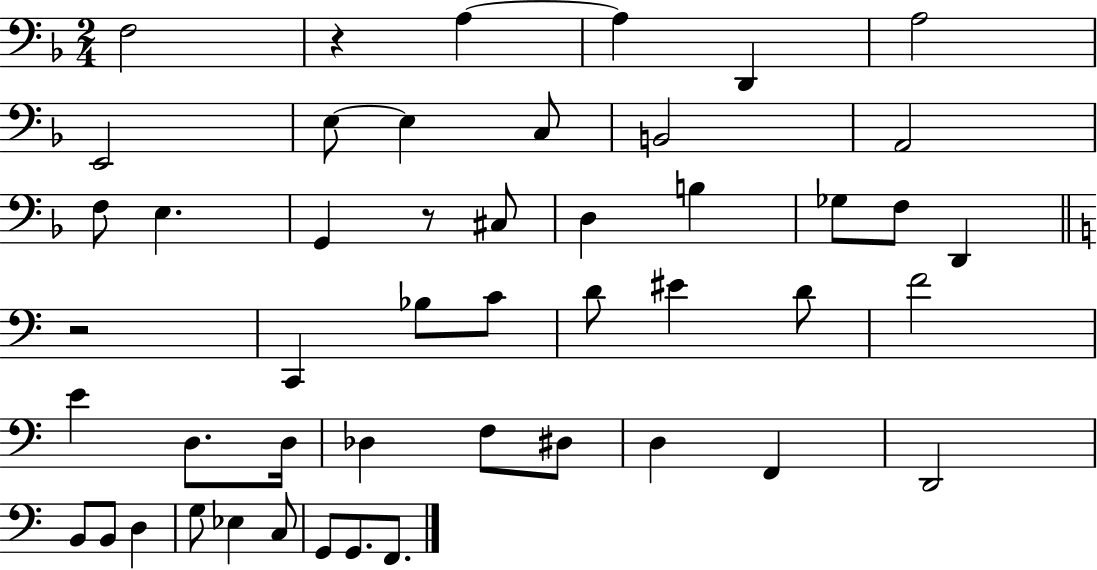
{
  \clef bass
  \numericTimeSignature
  \time 2/4
  \key f \major
  f2 | r4 a4~ | a4 d,4 | a2 | \break e,2 | e8~ e4 c8 | b,2 | a,2 | \break f8 e4. | g,4 r8 cis8 | d4 b4 | ges8 f8 d,4 | \break \bar "||" \break \key c \major r2 | c,4 bes8 c'8 | d'8 eis'4 d'8 | f'2 | \break e'4 d8. d16 | des4 f8 dis8 | d4 f,4 | d,2 | \break b,8 b,8 d4 | g8 ees4 c8 | g,8 g,8. f,8. | \bar "|."
}